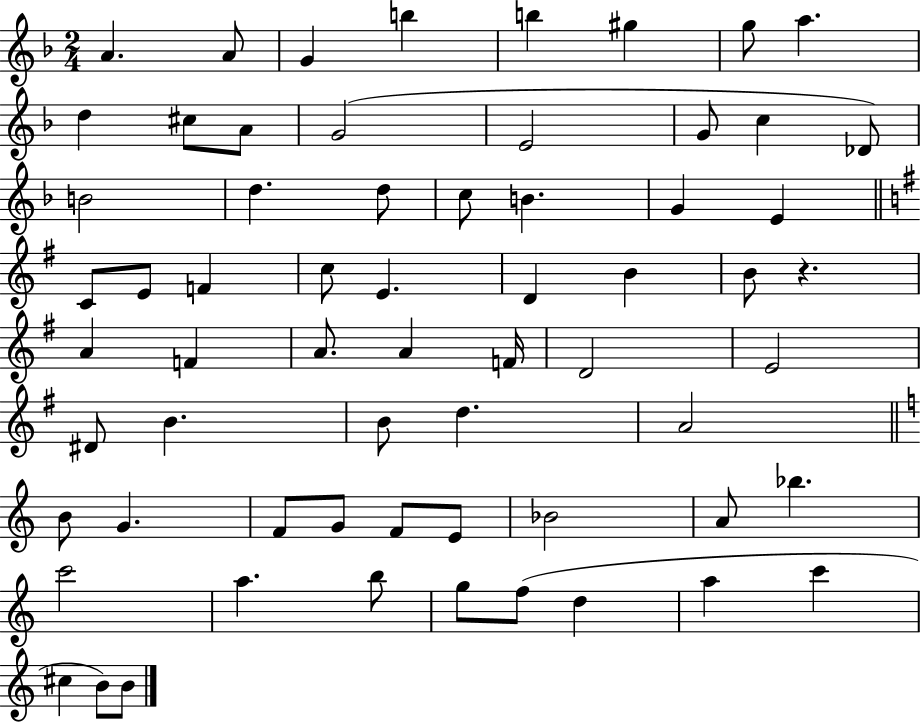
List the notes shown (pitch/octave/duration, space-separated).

A4/q. A4/e G4/q B5/q B5/q G#5/q G5/e A5/q. D5/q C#5/e A4/e G4/h E4/h G4/e C5/q Db4/e B4/h D5/q. D5/e C5/e B4/q. G4/q E4/q C4/e E4/e F4/q C5/e E4/q. D4/q B4/q B4/e R/q. A4/q F4/q A4/e. A4/q F4/s D4/h E4/h D#4/e B4/q. B4/e D5/q. A4/h B4/e G4/q. F4/e G4/e F4/e E4/e Bb4/h A4/e Bb5/q. C6/h A5/q. B5/e G5/e F5/e D5/q A5/q C6/q C#5/q B4/e B4/e